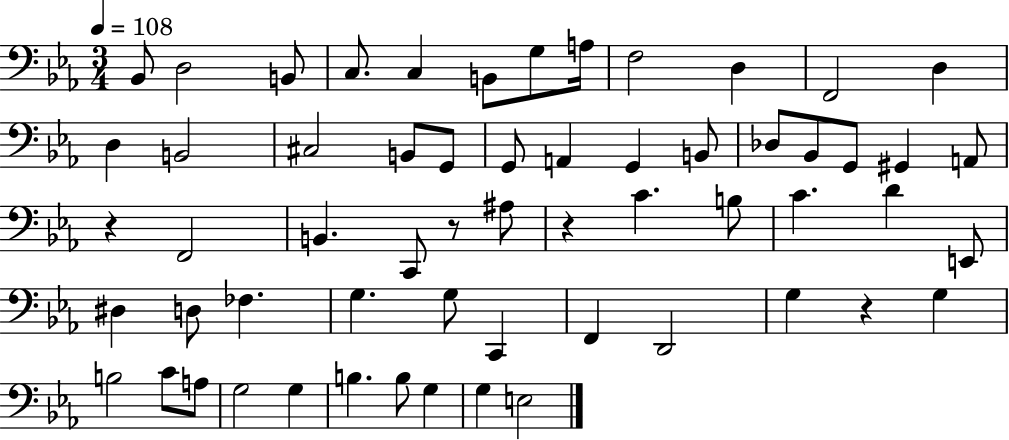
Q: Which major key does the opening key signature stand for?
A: Eb major